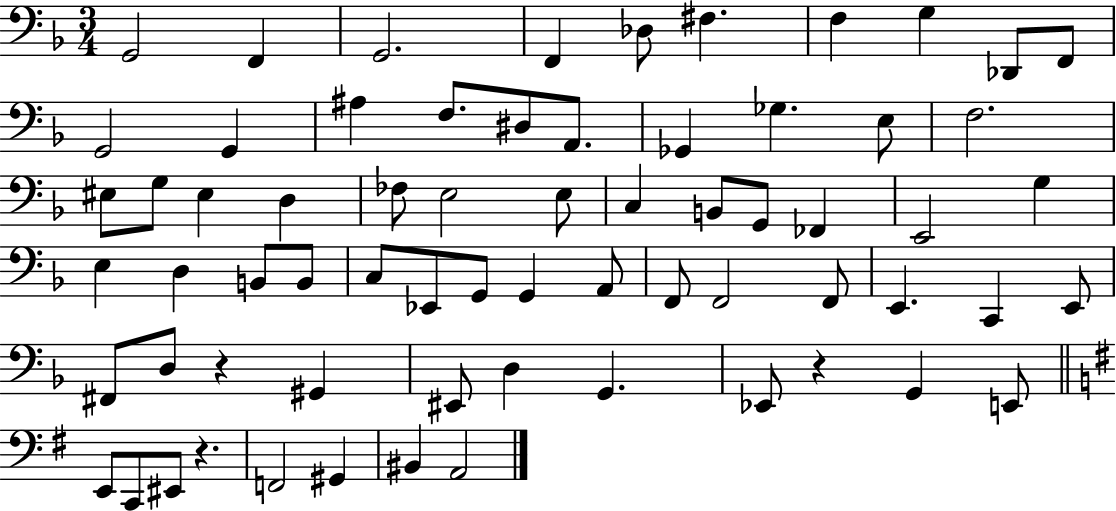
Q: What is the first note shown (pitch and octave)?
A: G2